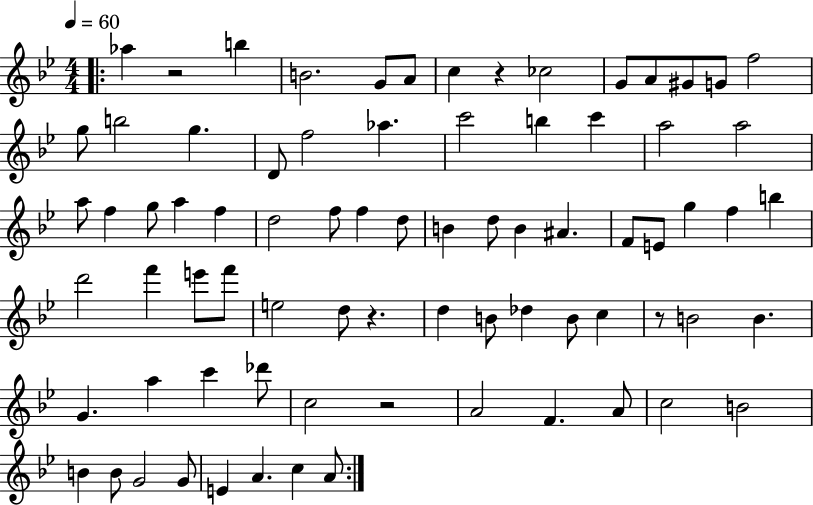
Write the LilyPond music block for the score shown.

{
  \clef treble
  \numericTimeSignature
  \time 4/4
  \key bes \major
  \tempo 4 = 60
  \repeat volta 2 { \bar ".|:" aes''4 r2 b''4 | b'2. g'8 a'8 | c''4 r4 ces''2 | g'8 a'8 gis'8 g'8 f''2 | \break g''8 b''2 g''4. | d'8 f''2 aes''4. | c'''2 b''4 c'''4 | a''2 a''2 | \break a''8 f''4 g''8 a''4 f''4 | d''2 f''8 f''4 d''8 | b'4 d''8 b'4 ais'4. | f'8 e'8 g''4 f''4 b''4 | \break d'''2 f'''4 e'''8 f'''8 | e''2 d''8 r4. | d''4 b'8 des''4 b'8 c''4 | r8 b'2 b'4. | \break g'4. a''4 c'''4 des'''8 | c''2 r2 | a'2 f'4. a'8 | c''2 b'2 | \break b'4 b'8 g'2 g'8 | e'4 a'4. c''4 a'8 | }
}